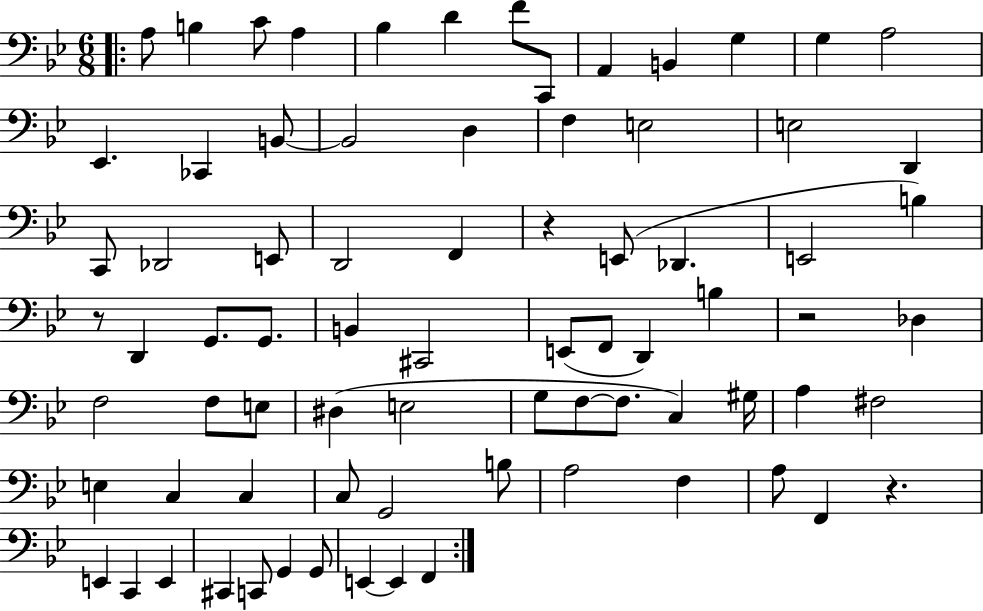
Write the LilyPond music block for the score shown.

{
  \clef bass
  \numericTimeSignature
  \time 6/8
  \key bes \major
  \repeat volta 2 { \bar ".|:" a8 b4 c'8 a4 | bes4 d'4 f'8 c,8 | a,4 b,4 g4 | g4 a2 | \break ees,4. ces,4 b,8~ | b,2 d4 | f4 e2 | e2 d,4 | \break c,8 des,2 e,8 | d,2 f,4 | r4 e,8( des,4. | e,2 b4) | \break r8 d,4 g,8. g,8. | b,4 cis,2 | e,8( f,8 d,4) b4 | r2 des4 | \break f2 f8 e8 | dis4( e2 | g8 f8~ f8. c4) gis16 | a4 fis2 | \break e4 c4 c4 | c8 g,2 b8 | a2 f4 | a8 f,4 r4. | \break e,4 c,4 e,4 | cis,4 c,8 g,4 g,8 | e,4~ e,4 f,4 | }
}